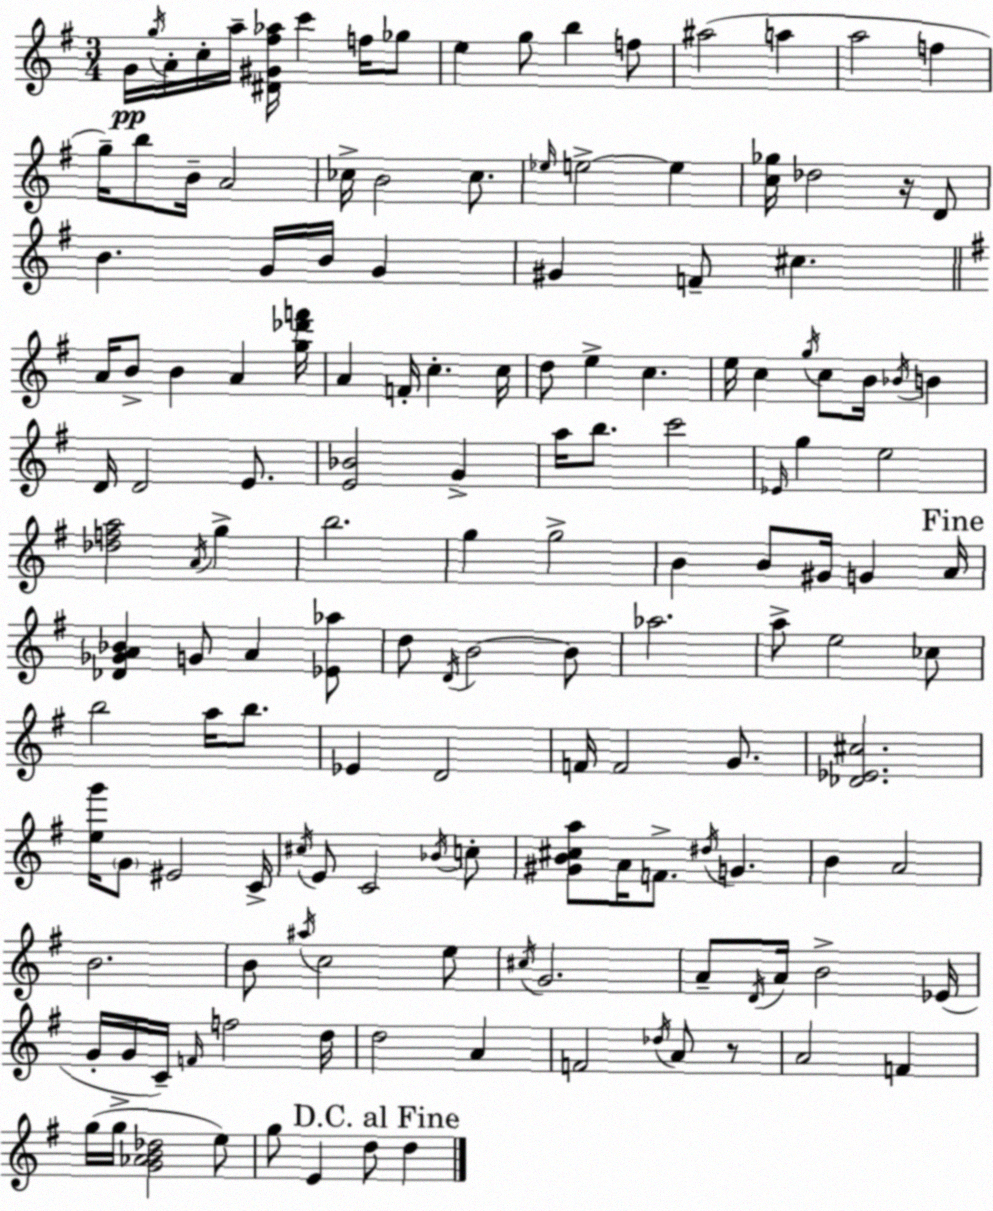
X:1
T:
M:3/4
L:1/8
K:Em
!pp!G/2 {/g/2} .A/2 .c/2 !tenuto!a/2 [^D^Gf_a]/2 c'2 =f/2 _g | e2 g b2 =f | (^a4 =a2 | a4 =f2 |
!tenuto!g/2) b !tenuto!B/2 A4 | !accent!_c/2 B4 _c3/2 | {_e/2} !accent!=e4- =e2 | [c_g]/2 _d4 z/2 =D |
B3 G/2 B/2 G2 | ^G2 !tenuto!=F ^c3 ||
K:G
A/2 !accent!B B2 A2 [g_d'=f']/2 | A2 .=F/2 .c3 c/2 | d !accent!e2 c3 | e/2 c2 {/g/2} c B/2 {/_B/2} =B2 |
D/2 D4 E3/2 | [E_B]4 !accent!G2 | a/2 b3/2 c'4 | {_E/2} g2 =e4 |
[_d=fa]4 {/A/2} !accent!g2 | b6 | g2 !accent!g4 | B2 B ^G/2 =G2 A/2 "^Fine"|
[_D_GA_B]2 =G A2 [_E_a] | d {/D/2} B4- B | _a6 | !accent!a e4 _c |
b4 a/2 b3/2 | _E2 D4 | =F/2 =F4 G3/2 | [_D_E^c]6 |
[eg']/2 G ^E4 !accent!C/2 | {/^c/2} E =C4 {/_B/2} .=c | [^GB^ca] A/2 !accent!=F3/2 {/^d/2} =G3 | B2 A4 |
B6 | B {/^a/2} c4 e | {/^c/2} G6 | !tenuto!A {/D/2} A/2 !accent!B4 (_E/2 |
.G/2 G/2 !tenuto!C/2) {=F/2} =f4 d/2 | d4 A2 | =F4 {/_d/2} A z | A4 =F2 |
(g/2 !accent!g/2 [G_AB_d]4 e) | g E2 d d2 "^D.C. al Fine"|]